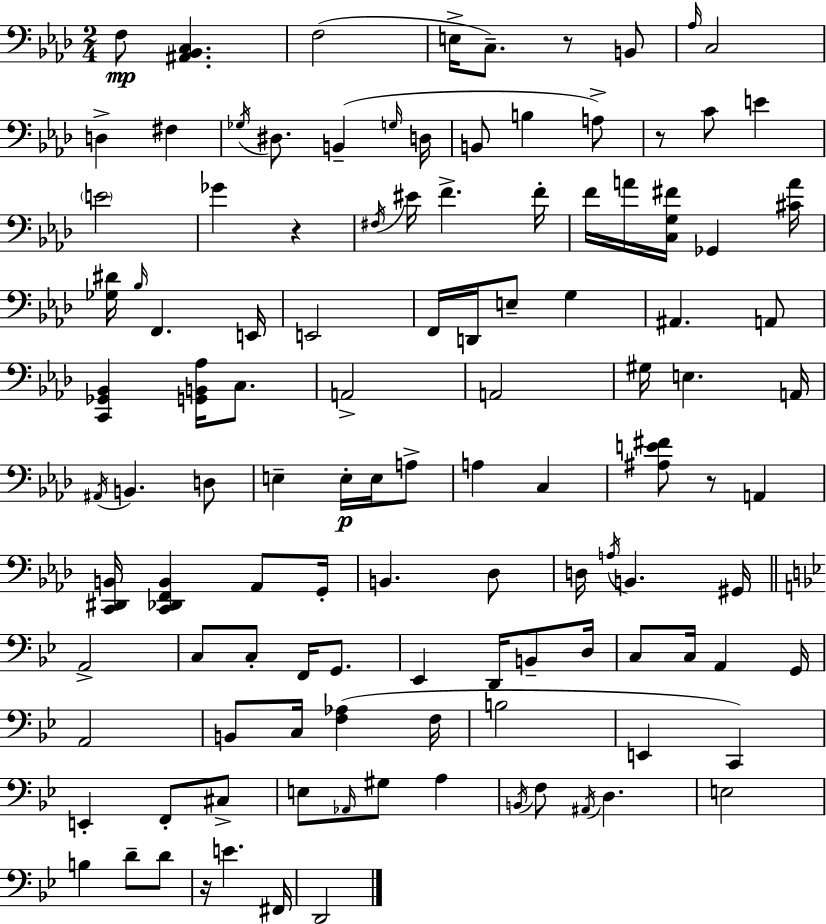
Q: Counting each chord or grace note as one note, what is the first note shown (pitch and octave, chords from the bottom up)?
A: F3